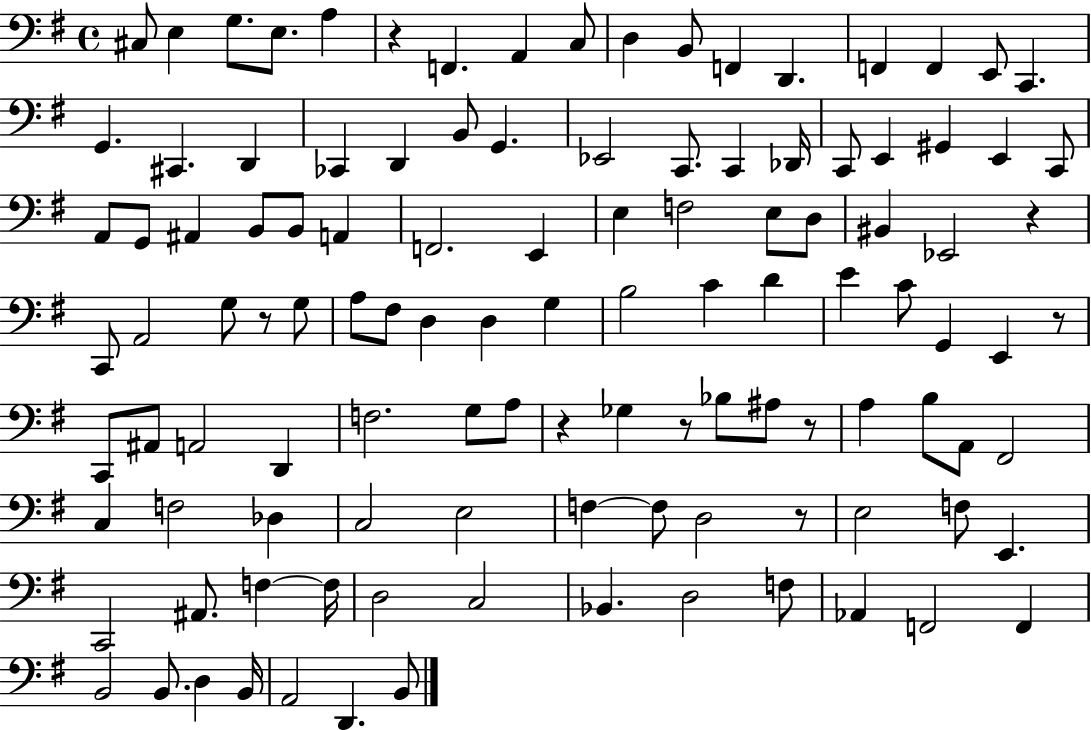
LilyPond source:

{
  \clef bass
  \time 4/4
  \defaultTimeSignature
  \key g \major
  cis8 e4 g8. e8. a4 | r4 f,4. a,4 c8 | d4 b,8 f,4 d,4. | f,4 f,4 e,8 c,4. | \break g,4. cis,4. d,4 | ces,4 d,4 b,8 g,4. | ees,2 c,8. c,4 des,16 | c,8 e,4 gis,4 e,4 c,8 | \break a,8 g,8 ais,4 b,8 b,8 a,4 | f,2. e,4 | e4 f2 e8 d8 | bis,4 ees,2 r4 | \break c,8 a,2 g8 r8 g8 | a8 fis8 d4 d4 g4 | b2 c'4 d'4 | e'4 c'8 g,4 e,4 r8 | \break c,8 ais,8 a,2 d,4 | f2. g8 a8 | r4 ges4 r8 bes8 ais8 r8 | a4 b8 a,8 fis,2 | \break c4 f2 des4 | c2 e2 | f4~ f8 d2 r8 | e2 f8 e,4. | \break c,2 ais,8. f4~ f16 | d2 c2 | bes,4. d2 f8 | aes,4 f,2 f,4 | \break b,2 b,8. d4 b,16 | a,2 d,4. b,8 | \bar "|."
}